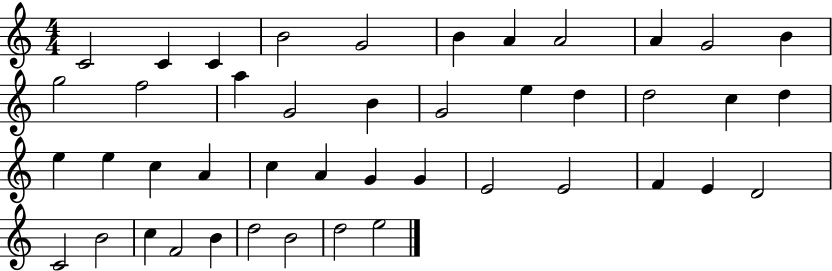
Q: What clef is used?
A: treble